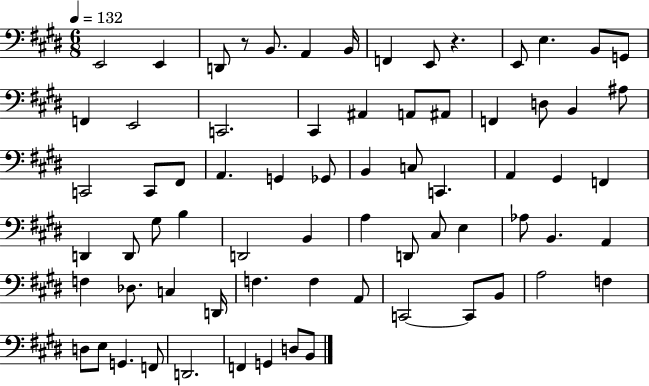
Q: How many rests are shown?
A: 2